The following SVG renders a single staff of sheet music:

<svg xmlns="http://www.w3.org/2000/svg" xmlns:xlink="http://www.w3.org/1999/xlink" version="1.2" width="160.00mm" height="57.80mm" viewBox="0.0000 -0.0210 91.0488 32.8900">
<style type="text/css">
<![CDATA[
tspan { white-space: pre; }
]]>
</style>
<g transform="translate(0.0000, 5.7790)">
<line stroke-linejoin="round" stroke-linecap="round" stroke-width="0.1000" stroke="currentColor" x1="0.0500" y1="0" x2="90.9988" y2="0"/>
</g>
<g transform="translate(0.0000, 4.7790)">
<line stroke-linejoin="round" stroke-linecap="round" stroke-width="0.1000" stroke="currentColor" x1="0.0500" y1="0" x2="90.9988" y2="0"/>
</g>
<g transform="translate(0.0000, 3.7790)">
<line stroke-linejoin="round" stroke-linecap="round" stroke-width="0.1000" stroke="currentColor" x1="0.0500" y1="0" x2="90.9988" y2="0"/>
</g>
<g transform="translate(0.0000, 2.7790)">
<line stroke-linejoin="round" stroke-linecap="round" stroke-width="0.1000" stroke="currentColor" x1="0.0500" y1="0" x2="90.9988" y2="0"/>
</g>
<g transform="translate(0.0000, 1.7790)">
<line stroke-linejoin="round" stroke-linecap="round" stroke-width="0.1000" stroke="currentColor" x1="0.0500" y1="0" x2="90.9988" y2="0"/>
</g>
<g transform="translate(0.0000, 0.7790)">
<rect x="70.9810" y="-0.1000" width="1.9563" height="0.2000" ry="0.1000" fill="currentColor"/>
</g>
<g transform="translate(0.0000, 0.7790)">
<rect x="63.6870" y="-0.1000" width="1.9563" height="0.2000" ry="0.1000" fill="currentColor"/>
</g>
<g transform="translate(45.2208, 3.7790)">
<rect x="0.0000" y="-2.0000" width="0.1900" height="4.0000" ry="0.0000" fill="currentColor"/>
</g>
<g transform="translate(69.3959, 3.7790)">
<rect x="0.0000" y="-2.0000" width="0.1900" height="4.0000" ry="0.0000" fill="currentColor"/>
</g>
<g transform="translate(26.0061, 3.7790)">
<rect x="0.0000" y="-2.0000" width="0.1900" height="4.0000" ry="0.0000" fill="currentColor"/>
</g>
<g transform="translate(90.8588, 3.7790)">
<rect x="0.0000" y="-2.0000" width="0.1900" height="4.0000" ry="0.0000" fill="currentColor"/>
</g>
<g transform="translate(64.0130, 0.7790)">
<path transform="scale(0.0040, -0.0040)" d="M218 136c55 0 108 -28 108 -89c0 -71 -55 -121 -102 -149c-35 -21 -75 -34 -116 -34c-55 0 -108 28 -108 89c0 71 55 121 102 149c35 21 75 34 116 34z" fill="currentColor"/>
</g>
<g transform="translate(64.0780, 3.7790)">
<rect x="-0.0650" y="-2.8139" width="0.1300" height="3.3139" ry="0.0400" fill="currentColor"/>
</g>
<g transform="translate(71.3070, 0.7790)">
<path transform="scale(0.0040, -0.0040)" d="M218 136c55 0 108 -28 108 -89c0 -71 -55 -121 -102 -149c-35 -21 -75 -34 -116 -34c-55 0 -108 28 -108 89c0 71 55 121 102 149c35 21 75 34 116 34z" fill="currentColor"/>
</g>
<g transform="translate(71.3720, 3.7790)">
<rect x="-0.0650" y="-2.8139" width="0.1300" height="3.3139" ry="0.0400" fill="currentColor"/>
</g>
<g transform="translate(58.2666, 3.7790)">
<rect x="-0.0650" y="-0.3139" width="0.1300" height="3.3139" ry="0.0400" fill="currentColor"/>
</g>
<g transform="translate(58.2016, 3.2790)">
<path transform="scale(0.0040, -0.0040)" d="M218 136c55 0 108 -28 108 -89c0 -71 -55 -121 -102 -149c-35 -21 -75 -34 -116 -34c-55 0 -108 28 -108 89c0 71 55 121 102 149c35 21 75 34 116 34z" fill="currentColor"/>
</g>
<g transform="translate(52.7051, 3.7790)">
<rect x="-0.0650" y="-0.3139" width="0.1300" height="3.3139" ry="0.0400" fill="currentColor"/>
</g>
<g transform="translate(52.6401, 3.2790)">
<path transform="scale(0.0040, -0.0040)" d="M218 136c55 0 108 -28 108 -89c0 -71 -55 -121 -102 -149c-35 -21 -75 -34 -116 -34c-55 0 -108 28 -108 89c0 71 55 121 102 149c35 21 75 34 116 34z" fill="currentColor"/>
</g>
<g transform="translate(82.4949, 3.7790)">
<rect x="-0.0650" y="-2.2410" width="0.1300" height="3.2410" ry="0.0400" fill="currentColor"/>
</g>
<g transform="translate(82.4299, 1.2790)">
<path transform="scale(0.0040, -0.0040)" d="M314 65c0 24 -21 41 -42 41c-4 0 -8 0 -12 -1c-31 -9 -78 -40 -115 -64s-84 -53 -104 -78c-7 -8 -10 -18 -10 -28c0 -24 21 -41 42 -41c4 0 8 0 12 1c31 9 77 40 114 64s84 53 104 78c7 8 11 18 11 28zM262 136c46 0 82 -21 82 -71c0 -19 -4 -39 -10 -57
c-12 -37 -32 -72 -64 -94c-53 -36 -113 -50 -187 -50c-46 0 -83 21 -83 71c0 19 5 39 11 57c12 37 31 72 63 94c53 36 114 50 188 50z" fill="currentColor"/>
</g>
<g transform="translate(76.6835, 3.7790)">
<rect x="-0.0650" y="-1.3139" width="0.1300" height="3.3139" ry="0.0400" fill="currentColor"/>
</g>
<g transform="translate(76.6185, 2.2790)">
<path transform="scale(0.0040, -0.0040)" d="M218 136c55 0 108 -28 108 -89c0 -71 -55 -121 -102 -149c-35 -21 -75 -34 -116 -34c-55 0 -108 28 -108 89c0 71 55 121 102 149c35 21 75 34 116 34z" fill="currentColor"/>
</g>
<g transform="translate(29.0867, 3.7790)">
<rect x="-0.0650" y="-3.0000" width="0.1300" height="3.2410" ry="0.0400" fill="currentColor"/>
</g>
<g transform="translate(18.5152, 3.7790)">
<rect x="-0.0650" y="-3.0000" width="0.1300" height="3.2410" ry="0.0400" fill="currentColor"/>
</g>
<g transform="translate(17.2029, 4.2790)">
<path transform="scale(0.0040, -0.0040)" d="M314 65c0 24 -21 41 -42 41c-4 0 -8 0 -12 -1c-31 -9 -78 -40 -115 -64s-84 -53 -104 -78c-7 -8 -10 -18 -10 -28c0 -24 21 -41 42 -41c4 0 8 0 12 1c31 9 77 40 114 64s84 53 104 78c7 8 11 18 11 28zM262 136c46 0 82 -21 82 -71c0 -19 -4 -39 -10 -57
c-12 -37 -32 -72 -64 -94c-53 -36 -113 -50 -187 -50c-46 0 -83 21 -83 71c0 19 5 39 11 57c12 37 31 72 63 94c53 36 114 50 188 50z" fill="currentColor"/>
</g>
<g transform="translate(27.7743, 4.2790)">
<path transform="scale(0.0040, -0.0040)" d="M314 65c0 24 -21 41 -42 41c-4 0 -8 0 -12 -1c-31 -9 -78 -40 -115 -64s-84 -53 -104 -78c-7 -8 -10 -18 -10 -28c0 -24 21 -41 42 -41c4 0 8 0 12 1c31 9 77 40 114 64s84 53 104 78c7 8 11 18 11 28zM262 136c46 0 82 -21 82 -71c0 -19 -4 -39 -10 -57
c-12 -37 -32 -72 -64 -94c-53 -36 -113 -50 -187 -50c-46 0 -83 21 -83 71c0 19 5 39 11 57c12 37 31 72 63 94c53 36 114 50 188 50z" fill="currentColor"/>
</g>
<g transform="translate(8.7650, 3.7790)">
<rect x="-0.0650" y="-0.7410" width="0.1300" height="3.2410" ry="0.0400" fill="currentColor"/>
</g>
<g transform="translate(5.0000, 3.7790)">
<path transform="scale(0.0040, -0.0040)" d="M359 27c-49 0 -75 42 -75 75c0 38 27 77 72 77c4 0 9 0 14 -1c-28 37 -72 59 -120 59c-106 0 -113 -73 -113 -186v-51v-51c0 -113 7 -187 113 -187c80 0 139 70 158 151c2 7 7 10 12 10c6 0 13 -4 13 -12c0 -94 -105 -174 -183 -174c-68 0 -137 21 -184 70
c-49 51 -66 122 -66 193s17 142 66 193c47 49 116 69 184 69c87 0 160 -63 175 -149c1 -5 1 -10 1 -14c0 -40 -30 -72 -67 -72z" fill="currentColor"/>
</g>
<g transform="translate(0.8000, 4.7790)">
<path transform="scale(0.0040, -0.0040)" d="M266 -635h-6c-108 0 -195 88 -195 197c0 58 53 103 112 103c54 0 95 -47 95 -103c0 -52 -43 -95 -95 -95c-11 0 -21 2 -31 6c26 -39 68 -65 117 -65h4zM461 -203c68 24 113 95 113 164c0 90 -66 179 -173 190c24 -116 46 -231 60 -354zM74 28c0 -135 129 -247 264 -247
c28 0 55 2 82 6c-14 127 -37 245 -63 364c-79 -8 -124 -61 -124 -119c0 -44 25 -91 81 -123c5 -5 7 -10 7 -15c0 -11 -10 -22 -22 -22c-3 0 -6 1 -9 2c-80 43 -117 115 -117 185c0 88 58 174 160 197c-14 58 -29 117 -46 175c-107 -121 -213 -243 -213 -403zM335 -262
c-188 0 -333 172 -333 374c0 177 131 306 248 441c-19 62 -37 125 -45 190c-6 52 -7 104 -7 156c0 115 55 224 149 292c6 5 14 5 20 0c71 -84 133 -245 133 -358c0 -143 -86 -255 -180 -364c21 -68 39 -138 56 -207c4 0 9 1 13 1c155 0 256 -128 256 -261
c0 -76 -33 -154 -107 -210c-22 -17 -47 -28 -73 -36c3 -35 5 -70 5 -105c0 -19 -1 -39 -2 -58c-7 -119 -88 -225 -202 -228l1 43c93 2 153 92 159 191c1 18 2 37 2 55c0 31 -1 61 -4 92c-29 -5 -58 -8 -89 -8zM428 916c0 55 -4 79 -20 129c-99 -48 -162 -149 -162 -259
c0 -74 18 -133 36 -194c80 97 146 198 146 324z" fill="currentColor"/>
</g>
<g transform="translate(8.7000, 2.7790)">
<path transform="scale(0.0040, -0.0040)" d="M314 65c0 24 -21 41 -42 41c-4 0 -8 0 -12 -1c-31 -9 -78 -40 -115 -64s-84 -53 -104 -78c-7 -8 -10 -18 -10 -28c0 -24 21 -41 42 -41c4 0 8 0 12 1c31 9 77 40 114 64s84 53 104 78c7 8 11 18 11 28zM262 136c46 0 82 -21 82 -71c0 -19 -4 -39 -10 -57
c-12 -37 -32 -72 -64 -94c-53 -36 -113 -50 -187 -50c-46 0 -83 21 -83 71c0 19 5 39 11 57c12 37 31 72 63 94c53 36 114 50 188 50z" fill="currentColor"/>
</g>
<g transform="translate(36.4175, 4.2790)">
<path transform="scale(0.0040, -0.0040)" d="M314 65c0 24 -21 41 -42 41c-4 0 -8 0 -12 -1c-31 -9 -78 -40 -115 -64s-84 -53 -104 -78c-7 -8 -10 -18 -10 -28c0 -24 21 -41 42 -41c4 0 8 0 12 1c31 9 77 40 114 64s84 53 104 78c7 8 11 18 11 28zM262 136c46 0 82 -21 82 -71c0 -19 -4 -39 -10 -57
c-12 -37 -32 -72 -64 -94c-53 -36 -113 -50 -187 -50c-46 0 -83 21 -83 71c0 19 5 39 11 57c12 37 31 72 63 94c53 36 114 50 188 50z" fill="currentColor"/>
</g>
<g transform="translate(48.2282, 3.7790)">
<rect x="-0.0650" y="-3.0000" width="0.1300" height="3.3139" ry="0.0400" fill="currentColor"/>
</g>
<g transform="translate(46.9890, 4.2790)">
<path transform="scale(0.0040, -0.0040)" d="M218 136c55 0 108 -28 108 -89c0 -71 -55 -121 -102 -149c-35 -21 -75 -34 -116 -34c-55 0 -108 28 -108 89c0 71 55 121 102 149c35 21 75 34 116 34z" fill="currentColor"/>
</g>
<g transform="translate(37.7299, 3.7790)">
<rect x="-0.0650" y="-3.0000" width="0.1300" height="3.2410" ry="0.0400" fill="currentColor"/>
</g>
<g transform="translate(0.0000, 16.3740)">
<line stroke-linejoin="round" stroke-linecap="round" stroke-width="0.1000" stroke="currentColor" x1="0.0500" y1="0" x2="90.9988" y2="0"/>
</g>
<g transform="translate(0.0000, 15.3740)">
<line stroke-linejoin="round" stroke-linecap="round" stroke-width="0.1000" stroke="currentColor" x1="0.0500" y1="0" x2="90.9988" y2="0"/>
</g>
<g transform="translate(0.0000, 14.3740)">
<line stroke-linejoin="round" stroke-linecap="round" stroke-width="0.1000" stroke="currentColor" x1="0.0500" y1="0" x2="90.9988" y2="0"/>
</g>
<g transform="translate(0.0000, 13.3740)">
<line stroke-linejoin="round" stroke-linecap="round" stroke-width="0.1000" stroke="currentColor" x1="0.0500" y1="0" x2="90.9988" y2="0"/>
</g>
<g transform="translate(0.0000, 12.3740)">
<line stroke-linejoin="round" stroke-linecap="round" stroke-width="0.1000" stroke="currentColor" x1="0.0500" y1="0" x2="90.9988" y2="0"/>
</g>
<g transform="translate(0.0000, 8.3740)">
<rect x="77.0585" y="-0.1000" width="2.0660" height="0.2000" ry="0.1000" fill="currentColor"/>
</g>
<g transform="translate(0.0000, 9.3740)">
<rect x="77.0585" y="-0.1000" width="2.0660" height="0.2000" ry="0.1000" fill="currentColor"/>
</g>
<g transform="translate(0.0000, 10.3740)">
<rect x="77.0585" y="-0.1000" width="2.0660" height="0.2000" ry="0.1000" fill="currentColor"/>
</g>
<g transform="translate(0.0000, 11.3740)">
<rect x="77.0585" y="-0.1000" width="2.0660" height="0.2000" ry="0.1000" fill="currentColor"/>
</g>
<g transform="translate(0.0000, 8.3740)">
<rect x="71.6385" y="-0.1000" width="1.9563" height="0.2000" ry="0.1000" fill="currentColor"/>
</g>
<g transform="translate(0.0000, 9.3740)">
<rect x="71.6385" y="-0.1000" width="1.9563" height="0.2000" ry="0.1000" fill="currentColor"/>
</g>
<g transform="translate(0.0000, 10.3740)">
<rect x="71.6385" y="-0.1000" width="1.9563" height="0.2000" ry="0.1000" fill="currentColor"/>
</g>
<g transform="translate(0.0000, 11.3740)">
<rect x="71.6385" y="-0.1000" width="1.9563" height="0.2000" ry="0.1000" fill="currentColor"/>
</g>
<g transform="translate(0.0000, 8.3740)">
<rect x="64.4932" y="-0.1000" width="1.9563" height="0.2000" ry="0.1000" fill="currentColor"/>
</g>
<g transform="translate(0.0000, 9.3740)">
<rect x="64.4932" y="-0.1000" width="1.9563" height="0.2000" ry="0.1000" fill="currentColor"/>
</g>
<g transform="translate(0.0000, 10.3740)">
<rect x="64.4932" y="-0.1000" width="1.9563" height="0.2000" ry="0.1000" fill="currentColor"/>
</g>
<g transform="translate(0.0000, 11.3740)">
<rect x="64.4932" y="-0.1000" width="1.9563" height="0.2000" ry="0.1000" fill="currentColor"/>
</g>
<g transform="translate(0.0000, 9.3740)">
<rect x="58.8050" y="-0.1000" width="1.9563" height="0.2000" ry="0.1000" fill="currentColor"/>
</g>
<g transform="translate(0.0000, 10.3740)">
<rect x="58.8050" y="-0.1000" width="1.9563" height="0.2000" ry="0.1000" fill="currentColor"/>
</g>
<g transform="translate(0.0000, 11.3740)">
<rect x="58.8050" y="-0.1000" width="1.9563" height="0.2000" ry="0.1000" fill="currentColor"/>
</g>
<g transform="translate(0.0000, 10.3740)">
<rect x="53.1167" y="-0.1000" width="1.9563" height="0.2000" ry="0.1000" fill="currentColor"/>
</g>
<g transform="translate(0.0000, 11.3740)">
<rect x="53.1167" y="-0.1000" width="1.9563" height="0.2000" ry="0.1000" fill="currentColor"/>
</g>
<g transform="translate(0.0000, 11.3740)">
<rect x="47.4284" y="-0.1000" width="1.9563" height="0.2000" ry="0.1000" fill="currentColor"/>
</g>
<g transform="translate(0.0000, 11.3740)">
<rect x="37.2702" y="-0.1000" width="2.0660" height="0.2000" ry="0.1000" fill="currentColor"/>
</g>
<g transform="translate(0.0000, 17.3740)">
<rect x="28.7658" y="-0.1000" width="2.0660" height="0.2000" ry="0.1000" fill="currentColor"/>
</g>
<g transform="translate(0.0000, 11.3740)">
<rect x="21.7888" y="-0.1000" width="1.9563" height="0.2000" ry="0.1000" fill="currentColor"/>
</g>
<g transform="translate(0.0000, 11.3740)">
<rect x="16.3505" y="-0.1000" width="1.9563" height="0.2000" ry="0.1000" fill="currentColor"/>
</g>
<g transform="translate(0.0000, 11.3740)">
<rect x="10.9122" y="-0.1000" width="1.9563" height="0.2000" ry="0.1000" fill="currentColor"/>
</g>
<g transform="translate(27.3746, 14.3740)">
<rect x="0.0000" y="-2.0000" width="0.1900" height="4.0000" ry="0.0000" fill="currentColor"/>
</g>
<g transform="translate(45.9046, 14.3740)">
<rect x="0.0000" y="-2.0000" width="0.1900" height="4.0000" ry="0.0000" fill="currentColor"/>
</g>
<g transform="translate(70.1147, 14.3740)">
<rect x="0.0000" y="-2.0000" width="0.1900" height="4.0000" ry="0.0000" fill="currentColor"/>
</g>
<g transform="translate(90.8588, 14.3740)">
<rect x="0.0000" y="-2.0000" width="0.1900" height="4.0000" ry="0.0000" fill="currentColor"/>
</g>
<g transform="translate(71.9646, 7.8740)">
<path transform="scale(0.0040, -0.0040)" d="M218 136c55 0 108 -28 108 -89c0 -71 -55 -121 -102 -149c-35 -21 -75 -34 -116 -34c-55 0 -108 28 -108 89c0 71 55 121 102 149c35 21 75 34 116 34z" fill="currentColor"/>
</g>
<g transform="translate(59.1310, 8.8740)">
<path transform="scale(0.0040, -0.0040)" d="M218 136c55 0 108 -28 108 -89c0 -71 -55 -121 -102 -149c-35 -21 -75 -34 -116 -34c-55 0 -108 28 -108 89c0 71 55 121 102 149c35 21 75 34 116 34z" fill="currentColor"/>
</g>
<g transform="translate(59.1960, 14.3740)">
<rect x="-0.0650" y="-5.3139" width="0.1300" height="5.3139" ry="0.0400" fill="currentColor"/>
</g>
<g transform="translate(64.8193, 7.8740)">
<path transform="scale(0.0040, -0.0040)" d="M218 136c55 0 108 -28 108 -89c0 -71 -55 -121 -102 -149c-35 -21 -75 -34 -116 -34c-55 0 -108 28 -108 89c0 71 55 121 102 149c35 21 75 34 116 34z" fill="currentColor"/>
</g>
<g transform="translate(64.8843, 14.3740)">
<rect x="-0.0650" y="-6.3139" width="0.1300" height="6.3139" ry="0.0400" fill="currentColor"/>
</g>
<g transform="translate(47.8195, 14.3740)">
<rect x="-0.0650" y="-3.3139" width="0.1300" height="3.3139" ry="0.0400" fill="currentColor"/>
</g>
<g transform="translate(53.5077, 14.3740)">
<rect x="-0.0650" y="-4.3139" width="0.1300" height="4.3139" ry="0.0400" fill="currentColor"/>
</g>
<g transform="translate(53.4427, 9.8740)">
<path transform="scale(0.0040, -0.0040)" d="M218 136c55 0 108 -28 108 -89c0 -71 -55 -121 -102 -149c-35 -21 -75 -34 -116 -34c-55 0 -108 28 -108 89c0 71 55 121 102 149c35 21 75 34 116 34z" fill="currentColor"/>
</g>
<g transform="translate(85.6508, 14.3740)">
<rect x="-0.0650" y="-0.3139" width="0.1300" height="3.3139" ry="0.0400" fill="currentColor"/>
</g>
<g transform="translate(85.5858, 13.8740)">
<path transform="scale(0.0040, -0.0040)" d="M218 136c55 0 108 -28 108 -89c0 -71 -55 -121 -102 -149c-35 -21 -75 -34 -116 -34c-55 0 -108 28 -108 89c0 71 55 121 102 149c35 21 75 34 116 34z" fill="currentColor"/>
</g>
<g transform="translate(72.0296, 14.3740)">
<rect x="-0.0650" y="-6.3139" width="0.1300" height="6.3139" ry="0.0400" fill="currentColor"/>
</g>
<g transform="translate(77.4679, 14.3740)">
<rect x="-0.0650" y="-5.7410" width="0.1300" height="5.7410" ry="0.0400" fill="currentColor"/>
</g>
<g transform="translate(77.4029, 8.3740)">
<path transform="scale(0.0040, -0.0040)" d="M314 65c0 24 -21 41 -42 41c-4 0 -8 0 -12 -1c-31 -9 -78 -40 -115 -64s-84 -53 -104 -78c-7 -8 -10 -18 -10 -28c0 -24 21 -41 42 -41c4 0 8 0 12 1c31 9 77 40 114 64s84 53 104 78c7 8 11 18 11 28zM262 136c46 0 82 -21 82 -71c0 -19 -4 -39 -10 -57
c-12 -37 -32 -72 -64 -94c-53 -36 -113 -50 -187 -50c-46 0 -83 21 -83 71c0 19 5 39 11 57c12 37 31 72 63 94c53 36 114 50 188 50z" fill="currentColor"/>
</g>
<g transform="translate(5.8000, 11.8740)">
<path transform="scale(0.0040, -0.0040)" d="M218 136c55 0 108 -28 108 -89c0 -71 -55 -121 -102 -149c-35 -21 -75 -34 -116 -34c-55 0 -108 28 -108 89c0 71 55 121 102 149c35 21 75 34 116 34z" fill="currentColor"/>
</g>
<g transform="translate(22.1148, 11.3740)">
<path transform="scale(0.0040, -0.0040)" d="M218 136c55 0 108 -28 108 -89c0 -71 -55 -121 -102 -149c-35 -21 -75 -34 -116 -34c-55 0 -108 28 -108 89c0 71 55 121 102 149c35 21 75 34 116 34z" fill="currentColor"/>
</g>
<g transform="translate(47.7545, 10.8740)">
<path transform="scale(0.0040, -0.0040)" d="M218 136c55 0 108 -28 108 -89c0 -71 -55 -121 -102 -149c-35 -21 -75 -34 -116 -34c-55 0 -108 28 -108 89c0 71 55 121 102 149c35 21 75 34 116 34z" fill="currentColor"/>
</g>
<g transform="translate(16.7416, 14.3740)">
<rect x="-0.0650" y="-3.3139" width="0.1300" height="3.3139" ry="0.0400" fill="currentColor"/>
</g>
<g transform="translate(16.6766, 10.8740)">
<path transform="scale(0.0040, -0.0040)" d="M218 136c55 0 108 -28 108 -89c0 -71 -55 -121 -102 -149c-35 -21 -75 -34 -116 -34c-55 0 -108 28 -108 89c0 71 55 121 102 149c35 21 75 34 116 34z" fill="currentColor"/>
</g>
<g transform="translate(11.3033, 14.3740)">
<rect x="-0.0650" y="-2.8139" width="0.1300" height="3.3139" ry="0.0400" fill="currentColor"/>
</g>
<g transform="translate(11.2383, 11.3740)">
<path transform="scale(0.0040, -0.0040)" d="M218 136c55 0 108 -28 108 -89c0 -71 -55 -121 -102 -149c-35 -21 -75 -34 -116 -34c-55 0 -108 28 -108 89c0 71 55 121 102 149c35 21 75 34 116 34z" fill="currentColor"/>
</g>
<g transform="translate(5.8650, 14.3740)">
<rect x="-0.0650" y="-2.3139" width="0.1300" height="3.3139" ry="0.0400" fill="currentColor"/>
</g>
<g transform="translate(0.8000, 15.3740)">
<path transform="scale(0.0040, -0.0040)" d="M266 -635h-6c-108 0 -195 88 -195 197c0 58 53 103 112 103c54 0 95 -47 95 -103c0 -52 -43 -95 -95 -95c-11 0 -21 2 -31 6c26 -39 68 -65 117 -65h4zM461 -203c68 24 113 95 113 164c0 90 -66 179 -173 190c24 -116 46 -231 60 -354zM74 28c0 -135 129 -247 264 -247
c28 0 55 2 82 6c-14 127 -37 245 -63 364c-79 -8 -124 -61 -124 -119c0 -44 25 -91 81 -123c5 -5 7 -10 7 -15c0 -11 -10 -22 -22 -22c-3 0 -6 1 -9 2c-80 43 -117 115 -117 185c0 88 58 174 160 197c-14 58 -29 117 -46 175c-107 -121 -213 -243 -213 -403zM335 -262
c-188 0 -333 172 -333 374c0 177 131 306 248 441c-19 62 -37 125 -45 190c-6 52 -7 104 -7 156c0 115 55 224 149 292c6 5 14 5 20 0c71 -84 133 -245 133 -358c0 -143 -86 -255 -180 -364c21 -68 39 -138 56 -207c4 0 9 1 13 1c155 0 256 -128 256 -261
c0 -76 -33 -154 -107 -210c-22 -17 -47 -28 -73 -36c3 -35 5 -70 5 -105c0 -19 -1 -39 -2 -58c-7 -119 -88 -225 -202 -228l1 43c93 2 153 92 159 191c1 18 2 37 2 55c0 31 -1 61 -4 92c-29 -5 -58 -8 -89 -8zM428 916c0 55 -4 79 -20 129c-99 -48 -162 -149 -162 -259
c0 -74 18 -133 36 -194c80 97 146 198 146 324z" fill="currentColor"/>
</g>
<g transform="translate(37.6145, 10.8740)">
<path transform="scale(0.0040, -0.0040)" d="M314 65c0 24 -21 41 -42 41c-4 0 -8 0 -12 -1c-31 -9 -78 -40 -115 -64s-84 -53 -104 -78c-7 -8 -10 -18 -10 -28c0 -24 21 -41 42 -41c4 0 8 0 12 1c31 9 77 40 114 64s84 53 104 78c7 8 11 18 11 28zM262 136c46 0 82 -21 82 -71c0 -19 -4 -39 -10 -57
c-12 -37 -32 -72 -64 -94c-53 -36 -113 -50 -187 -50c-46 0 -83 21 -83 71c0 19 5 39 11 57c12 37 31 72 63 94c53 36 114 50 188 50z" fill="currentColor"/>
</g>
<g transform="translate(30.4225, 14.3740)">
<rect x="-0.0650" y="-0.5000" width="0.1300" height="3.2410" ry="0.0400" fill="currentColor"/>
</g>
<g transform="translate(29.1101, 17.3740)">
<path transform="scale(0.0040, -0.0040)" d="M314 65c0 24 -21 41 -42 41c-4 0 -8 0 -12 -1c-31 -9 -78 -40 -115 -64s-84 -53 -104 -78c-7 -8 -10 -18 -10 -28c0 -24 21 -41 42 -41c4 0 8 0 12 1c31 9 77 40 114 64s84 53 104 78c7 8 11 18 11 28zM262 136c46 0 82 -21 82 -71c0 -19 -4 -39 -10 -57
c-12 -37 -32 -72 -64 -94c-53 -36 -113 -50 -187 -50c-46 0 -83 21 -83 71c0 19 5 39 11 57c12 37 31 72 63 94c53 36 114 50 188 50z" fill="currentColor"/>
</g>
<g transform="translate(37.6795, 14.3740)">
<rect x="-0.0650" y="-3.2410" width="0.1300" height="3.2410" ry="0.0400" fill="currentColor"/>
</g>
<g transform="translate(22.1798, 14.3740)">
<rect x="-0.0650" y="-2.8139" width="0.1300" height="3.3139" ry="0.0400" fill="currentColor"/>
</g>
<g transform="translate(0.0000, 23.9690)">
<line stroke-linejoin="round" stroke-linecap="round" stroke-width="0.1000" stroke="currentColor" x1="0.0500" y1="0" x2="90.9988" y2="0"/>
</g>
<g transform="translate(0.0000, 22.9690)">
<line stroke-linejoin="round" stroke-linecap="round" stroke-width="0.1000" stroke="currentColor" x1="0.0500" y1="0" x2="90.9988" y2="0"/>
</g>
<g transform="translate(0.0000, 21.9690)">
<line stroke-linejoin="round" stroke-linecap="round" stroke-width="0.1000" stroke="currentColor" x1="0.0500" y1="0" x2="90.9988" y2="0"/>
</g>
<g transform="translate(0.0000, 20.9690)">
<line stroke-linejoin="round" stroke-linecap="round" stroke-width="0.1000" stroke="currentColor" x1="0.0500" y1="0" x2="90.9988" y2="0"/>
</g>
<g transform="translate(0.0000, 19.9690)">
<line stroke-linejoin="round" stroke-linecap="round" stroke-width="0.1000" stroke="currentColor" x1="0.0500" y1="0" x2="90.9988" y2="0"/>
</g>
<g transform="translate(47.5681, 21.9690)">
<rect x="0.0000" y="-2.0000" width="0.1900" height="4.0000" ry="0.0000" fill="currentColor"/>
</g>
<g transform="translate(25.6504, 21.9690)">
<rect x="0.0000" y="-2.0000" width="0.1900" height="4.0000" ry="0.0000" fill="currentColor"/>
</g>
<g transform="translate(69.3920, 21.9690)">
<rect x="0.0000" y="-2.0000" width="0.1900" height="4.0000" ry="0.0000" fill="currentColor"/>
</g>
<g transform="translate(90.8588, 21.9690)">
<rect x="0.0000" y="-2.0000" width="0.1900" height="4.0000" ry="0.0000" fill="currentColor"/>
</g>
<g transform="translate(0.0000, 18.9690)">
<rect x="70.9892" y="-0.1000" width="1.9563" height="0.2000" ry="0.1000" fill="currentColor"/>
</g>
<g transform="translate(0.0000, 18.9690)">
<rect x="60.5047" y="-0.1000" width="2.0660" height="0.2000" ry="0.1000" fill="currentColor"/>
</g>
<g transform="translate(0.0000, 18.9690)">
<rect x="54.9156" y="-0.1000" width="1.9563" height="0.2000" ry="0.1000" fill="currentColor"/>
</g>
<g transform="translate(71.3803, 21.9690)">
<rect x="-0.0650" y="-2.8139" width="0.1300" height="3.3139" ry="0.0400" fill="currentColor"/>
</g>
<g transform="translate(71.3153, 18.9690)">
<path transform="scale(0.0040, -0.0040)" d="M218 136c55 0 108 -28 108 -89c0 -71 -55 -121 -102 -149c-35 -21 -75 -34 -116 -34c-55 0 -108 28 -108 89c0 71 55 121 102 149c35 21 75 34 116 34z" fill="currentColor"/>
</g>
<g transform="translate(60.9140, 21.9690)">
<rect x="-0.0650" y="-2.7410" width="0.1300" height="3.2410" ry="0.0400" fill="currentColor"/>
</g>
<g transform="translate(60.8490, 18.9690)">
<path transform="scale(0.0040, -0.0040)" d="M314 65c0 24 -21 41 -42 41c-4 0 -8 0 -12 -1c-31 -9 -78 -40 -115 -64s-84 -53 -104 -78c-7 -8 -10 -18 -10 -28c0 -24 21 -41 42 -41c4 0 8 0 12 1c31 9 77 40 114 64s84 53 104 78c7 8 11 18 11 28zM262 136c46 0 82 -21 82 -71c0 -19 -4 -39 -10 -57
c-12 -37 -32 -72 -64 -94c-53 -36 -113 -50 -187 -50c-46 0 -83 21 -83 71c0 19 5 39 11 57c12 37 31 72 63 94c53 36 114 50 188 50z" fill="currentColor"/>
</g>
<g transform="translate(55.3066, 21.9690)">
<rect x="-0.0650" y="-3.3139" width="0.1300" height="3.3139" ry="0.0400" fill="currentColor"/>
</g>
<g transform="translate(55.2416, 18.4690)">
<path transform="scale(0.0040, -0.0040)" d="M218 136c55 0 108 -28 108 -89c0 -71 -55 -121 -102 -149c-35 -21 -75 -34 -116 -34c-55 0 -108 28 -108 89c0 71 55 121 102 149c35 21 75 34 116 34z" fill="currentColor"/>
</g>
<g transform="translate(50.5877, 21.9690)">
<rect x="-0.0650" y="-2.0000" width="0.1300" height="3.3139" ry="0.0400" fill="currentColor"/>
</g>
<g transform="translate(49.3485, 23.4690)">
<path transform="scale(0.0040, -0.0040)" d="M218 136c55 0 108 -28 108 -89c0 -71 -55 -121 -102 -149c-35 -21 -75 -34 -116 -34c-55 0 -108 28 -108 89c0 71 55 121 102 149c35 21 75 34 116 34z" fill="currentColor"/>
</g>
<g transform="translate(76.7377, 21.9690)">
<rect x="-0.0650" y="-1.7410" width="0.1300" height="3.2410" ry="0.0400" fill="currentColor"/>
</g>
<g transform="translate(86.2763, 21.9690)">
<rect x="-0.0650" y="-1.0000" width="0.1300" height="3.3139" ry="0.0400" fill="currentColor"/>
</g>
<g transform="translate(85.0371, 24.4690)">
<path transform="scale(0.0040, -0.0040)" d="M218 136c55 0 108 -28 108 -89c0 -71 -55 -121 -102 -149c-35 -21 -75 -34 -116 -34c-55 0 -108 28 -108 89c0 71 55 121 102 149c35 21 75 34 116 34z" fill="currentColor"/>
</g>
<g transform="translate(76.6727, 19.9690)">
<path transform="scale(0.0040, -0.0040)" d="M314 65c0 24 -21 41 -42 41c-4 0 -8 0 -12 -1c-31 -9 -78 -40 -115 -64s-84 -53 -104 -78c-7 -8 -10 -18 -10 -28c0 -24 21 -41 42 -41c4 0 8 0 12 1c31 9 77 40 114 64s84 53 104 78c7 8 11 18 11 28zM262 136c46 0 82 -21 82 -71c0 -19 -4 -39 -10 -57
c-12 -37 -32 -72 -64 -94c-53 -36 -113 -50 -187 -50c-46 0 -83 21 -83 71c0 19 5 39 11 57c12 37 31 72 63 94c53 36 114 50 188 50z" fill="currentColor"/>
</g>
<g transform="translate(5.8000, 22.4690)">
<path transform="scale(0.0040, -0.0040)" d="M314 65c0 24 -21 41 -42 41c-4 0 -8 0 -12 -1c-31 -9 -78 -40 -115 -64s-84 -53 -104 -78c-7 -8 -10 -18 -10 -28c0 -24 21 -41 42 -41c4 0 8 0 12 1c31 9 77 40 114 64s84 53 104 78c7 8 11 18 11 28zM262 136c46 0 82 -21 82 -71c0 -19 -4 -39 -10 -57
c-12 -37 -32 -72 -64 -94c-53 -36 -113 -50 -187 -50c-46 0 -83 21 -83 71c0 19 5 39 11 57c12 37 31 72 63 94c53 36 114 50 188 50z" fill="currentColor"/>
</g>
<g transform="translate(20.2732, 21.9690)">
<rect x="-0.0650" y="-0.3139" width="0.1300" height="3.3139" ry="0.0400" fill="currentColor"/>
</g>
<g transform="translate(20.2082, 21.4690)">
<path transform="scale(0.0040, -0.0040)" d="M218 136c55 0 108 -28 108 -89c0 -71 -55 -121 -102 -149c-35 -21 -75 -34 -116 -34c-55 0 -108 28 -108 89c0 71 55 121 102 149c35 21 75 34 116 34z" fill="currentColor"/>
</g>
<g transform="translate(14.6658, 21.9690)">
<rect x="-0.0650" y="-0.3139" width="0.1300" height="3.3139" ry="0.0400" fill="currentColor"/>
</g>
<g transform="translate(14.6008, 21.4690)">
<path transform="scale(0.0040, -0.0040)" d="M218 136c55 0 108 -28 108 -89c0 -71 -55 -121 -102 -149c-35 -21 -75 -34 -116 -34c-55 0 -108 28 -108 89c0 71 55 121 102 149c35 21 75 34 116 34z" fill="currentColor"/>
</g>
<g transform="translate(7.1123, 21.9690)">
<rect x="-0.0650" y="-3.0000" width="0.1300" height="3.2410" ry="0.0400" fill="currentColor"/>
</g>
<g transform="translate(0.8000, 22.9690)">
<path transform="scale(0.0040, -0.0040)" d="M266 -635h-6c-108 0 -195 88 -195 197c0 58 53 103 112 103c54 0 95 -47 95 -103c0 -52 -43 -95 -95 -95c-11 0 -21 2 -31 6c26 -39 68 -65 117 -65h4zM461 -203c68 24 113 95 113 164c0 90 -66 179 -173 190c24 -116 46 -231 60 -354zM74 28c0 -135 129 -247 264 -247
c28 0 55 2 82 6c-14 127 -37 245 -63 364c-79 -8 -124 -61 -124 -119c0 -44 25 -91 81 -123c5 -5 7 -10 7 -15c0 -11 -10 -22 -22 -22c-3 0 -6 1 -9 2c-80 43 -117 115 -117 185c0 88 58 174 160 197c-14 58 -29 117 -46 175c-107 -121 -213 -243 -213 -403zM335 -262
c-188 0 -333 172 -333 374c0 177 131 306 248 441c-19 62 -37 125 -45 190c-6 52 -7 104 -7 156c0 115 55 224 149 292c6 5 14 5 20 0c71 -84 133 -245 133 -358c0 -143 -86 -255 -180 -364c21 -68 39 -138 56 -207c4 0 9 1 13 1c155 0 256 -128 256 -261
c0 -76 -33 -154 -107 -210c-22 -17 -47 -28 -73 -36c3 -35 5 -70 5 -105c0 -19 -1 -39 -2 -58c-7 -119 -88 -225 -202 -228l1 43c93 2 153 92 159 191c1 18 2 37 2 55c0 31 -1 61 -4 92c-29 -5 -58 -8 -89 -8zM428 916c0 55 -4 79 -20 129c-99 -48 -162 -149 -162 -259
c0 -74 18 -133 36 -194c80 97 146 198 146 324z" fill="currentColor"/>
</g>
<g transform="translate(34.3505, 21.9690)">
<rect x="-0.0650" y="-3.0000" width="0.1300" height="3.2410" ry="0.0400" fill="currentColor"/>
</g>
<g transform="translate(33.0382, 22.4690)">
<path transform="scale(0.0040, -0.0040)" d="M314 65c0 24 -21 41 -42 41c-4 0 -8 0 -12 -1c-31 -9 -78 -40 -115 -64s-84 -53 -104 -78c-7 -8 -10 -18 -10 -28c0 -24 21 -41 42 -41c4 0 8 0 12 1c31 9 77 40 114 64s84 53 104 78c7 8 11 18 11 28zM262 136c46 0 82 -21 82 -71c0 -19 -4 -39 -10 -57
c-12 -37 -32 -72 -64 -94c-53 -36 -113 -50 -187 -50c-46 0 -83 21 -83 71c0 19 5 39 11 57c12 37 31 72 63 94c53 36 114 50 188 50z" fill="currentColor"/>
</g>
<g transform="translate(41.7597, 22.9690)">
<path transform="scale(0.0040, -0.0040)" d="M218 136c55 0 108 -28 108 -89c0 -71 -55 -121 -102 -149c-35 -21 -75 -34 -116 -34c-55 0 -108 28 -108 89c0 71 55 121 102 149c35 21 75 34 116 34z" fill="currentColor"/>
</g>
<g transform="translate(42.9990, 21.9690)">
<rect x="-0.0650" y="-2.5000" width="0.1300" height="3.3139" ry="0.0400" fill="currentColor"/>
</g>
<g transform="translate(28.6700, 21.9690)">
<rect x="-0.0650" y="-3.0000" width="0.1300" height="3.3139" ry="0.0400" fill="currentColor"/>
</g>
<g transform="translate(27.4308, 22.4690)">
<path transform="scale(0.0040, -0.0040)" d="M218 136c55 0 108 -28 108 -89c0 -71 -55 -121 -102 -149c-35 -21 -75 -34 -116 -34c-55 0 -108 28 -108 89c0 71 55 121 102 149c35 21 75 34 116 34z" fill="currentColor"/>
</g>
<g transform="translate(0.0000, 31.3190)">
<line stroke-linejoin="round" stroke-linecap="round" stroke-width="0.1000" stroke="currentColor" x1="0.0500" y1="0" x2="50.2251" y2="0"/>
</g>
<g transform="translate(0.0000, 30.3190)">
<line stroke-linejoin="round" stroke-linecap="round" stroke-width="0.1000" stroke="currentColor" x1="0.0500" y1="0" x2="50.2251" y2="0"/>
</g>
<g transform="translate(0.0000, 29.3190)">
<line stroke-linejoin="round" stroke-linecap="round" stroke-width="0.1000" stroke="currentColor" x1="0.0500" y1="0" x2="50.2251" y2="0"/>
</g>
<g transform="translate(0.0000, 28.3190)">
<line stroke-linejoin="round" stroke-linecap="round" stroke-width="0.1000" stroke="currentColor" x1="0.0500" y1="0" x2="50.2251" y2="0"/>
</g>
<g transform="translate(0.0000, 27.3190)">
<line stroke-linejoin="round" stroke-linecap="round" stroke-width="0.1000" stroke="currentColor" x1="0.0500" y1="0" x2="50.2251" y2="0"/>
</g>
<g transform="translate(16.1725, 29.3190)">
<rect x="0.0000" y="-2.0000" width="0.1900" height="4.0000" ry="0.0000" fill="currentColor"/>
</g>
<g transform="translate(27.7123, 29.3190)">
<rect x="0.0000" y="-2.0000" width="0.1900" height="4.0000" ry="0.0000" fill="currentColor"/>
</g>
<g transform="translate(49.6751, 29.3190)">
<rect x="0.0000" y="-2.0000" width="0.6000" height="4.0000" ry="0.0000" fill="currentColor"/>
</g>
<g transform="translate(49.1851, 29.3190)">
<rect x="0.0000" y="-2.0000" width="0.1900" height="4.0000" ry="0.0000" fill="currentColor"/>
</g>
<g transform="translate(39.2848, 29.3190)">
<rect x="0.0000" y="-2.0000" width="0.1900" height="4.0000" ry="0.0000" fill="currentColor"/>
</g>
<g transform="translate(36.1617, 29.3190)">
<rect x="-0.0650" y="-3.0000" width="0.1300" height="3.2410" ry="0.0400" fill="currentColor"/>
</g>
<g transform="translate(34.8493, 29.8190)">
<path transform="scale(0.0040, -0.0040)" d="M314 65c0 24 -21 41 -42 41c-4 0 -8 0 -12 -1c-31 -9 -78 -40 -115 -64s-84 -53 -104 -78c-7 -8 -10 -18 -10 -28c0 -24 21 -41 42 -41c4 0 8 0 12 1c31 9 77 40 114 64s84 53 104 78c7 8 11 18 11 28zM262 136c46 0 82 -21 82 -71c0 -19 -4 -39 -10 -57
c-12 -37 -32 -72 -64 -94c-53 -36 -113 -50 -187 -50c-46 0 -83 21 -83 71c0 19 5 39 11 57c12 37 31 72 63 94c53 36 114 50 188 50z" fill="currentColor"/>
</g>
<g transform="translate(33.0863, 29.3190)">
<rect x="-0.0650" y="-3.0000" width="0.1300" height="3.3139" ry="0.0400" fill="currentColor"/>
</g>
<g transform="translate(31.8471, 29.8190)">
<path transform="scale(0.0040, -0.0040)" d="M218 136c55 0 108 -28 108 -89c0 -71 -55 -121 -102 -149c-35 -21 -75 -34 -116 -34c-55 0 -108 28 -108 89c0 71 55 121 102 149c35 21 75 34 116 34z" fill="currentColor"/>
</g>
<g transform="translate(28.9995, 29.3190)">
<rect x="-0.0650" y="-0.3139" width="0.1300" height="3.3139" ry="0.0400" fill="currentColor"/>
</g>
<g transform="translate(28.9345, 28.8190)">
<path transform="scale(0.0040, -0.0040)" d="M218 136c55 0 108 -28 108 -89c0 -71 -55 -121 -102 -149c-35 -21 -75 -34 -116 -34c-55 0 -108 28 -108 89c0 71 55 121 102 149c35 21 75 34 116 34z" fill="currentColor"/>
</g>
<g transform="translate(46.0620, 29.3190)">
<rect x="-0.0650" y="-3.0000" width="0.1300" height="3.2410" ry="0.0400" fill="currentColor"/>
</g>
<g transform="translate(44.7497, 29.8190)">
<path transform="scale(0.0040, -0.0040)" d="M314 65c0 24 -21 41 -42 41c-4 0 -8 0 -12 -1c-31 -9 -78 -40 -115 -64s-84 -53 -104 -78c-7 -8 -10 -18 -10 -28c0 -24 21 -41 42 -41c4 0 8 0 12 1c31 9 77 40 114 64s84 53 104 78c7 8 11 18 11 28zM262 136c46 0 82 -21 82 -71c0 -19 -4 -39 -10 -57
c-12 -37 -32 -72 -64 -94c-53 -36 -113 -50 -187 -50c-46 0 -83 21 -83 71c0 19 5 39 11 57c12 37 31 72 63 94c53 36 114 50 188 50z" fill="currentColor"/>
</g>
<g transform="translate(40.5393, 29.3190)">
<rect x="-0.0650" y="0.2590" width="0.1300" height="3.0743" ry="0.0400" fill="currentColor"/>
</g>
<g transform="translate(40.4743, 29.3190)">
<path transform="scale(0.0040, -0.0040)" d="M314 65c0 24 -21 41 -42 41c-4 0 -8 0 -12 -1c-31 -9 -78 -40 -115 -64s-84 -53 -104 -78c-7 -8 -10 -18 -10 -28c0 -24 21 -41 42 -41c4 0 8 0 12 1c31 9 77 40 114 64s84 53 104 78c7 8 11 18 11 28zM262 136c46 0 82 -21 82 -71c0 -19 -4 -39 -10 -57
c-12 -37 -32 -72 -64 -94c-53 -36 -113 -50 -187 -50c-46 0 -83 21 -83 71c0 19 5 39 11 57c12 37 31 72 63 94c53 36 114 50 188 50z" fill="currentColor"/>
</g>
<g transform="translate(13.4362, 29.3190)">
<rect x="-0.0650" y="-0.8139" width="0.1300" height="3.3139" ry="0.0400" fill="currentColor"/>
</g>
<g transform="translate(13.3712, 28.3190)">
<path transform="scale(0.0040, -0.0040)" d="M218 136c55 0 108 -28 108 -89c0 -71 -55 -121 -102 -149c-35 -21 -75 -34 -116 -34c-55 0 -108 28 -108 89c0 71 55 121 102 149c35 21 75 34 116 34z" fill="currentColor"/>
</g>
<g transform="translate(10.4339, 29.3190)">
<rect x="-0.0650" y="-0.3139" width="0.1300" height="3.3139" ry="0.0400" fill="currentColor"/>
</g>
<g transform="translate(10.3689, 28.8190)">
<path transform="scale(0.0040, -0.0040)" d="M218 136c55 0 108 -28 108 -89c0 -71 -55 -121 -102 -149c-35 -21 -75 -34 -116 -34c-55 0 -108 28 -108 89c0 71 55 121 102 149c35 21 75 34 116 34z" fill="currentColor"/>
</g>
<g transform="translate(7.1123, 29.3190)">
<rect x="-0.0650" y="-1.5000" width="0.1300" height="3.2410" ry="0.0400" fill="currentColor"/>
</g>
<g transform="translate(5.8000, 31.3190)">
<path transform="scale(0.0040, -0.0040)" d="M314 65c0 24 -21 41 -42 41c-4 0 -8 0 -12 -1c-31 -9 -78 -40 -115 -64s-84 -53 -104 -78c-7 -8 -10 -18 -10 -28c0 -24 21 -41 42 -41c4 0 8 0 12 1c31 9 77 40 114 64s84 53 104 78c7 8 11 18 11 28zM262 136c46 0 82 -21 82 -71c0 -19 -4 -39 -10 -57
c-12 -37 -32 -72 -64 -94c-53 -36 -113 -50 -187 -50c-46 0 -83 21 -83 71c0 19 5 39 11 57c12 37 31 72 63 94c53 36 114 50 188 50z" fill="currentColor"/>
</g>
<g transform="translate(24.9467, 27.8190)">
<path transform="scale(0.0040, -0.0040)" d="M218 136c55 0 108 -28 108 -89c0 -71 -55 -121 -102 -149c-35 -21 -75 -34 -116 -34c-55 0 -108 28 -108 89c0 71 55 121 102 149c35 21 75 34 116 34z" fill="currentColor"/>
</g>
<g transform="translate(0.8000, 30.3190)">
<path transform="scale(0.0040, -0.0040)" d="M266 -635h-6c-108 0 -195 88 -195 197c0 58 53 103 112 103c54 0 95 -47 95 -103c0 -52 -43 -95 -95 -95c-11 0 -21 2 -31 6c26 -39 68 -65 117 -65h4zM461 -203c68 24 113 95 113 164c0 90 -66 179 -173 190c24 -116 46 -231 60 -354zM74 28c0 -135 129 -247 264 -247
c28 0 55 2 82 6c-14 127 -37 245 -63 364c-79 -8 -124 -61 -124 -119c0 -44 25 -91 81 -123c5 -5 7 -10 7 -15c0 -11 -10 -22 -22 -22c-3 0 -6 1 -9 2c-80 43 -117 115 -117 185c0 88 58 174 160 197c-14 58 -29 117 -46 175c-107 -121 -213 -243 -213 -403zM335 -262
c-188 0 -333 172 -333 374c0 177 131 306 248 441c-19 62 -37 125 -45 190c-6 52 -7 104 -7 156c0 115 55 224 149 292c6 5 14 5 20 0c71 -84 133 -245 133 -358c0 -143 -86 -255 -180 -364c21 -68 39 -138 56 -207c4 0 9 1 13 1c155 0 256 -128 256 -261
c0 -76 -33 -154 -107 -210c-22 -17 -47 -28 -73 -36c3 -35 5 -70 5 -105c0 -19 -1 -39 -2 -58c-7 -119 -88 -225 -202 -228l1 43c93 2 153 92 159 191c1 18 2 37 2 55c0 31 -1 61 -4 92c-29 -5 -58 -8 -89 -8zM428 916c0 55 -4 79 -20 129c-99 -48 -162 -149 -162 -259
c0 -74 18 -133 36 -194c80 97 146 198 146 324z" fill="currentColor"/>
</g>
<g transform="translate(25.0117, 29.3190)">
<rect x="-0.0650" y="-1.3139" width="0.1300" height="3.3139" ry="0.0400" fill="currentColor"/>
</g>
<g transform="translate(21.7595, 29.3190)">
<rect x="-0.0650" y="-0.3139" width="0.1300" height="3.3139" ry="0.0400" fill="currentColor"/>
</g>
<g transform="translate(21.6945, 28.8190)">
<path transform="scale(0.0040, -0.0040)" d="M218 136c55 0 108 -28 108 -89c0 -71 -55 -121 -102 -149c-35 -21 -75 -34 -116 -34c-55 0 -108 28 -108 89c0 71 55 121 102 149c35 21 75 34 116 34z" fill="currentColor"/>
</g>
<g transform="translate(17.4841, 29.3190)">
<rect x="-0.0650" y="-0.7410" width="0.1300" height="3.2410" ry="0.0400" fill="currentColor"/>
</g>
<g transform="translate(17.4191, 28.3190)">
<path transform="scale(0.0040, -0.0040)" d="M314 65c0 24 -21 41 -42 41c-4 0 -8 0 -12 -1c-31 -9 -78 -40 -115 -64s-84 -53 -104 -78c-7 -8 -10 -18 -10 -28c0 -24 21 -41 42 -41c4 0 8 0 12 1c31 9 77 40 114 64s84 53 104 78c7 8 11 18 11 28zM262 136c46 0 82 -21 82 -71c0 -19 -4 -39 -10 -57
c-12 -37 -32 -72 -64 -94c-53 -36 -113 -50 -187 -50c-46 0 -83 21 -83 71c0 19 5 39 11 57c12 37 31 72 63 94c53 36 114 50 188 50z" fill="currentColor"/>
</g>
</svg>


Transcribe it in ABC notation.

X:1
T:
M:C
L:1/8
K:C
d4 A4 | A4 A4 | A2 c2 c2 a2 | a2 e2 g4 |
g2 a2 b2 a2 | C4 b4 | b2 d'2 f'2 a'2 | a'2 g'4 c2 |
A4 c2 c2 | A2 A4 G2 | F2 b2 a4 | a2 f4 D2 |
E4 c2 d2 | d4 c2 e2 | c2 A2 A4 | B4 A4 |]